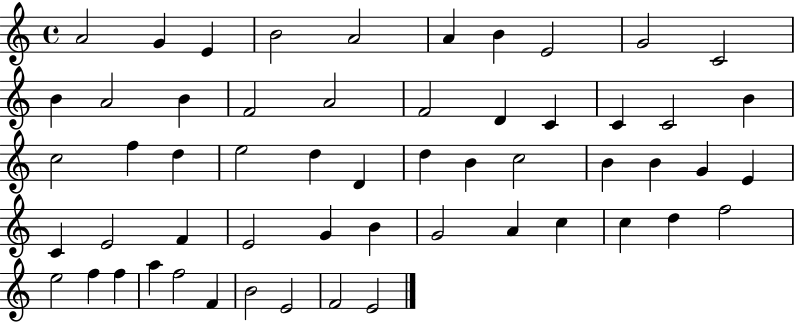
X:1
T:
M:C
L:1/8
K:C
A4 G2 E2 | B4 A4 | A2 B2 E4 | G4 C4 |
B2 A4 B2 | F4 A4 | F4 D2 C2 | C2 C4 B2 |
c4 f2 d2 | e4 d2 D2 | d2 B2 c4 | B2 B2 G2 E2 |
C2 E4 F2 | E4 G2 B2 | G4 A2 c2 | c2 d2 f4 |
e4 f2 f2 | a2 f4 F2 | B4 E4 | F4 E4 |]